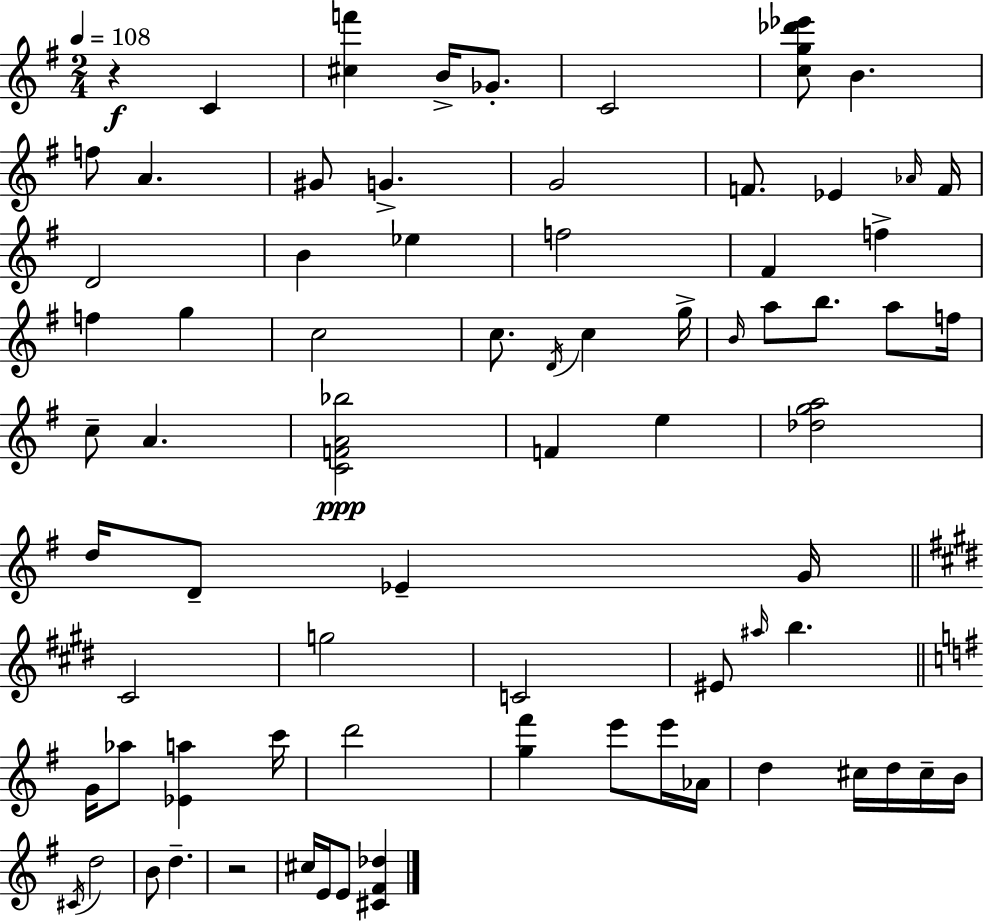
{
  \clef treble
  \numericTimeSignature
  \time 2/4
  \key g \major
  \tempo 4 = 108
  r4\f c'4 | <cis'' f'''>4 b'16-> ges'8.-. | c'2 | <c'' g'' des''' ees'''>8 b'4. | \break f''8 a'4. | gis'8 g'4.-> | g'2 | f'8. ees'4 \grace { aes'16 } f'16 | \break d'2 | b'4 ees''4 | f''2 | fis'4 f''4-> | \break f''4 g''4 | c''2 | c''8. \acciaccatura { d'16 } c''4 g''16-> | \grace { b'16 } a''8 b''8. a''8 f''16 | \break c''8-- a'4. | <c' f' a' bes''>2\ppp | f'4 e''4 | <des'' g'' a''>2 | \break d''16 d'8-- ees'4-- g'16 | \bar "||" \break \key e \major cis'2 | g''2 | c'2 | eis'8 \grace { ais''16 } b''4. | \break \bar "||" \break \key e \minor g'16 aes''8 <ees' a''>4 c'''16 | d'''2 | <g'' fis'''>4 e'''8 e'''16 aes'16 | d''4 cis''16 d''16 cis''16-- b'16 | \break \acciaccatura { cis'16 } d''2 | b'8 d''4.-- | r2 | cis''16 e'16 e'8 <cis' fis' des''>4 | \break \bar "|."
}